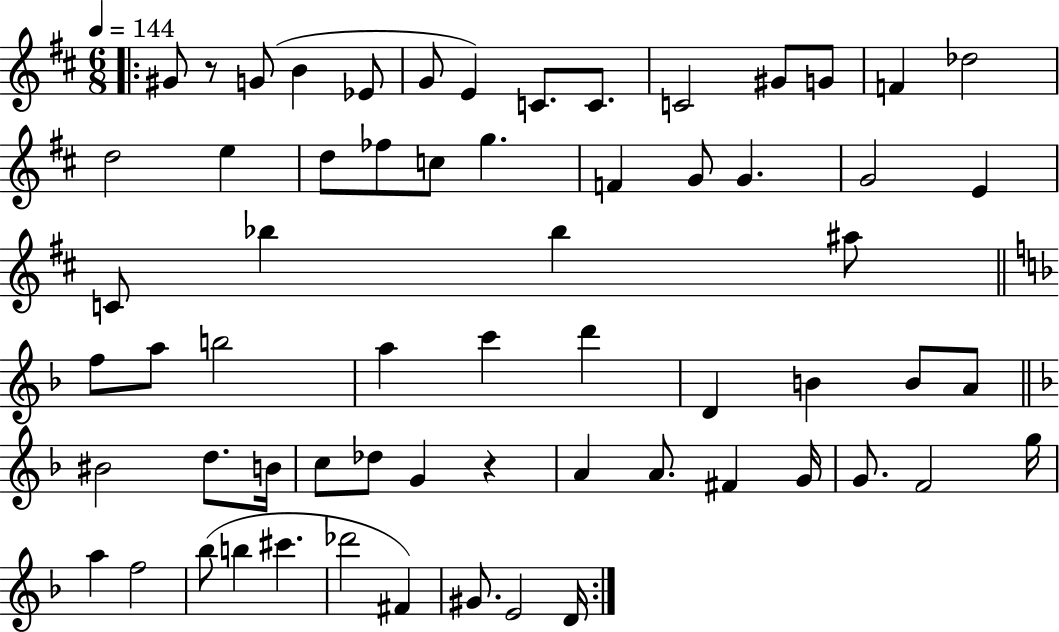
{
  \clef treble
  \numericTimeSignature
  \time 6/8
  \key d \major
  \tempo 4 = 144
  \repeat volta 2 { \bar ".|:" gis'8 r8 g'8( b'4 ees'8 | g'8 e'4) c'8. c'8. | c'2 gis'8 g'8 | f'4 des''2 | \break d''2 e''4 | d''8 fes''8 c''8 g''4. | f'4 g'8 g'4. | g'2 e'4 | \break c'8 bes''4 bes''4 ais''8 | \bar "||" \break \key d \minor f''8 a''8 b''2 | a''4 c'''4 d'''4 | d'4 b'4 b'8 a'8 | \bar "||" \break \key f \major bis'2 d''8. b'16 | c''8 des''8 g'4 r4 | a'4 a'8. fis'4 g'16 | g'8. f'2 g''16 | \break a''4 f''2 | bes''8( b''4 cis'''4. | des'''2 fis'4) | gis'8. e'2 d'16 | \break }
}